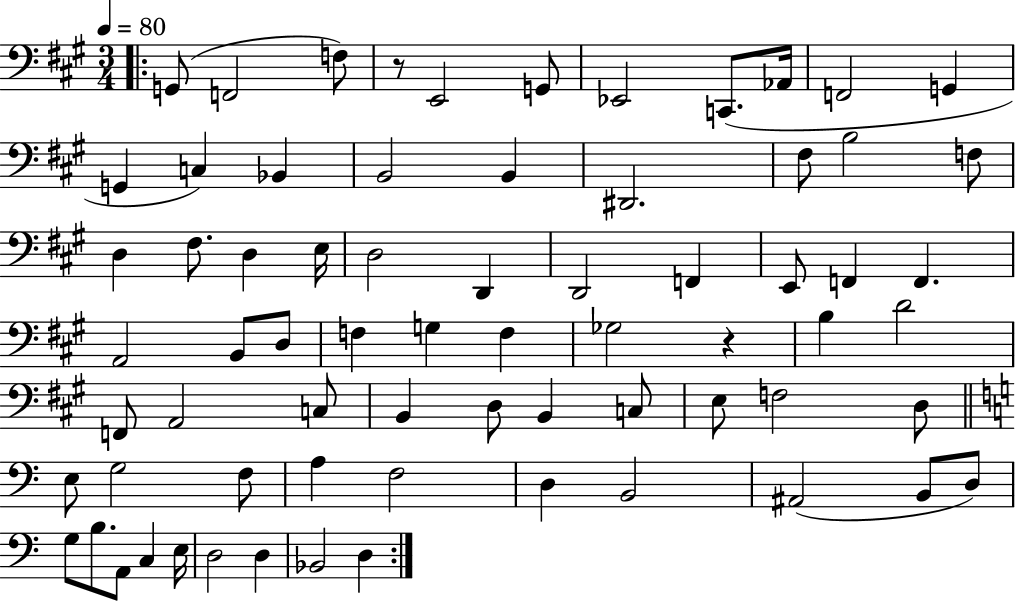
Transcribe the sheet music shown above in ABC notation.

X:1
T:
M:3/4
L:1/8
Q:1/4=80
K:A clef=bass
|: (=G,, =F,,4 =F,) | z E,,4 =G,, | _E,,4 (=C,,3/2 _A,,/2 | =F,,4 =G,,2 |
=G,,2 =C,2) _B,,2 | B,,4 B,,2 | ^D,,6 | F, B,4 =F, |
D,2 F,3/2 D,2 E,/2 | D,4 D,,2 | D,,4 =F,,2 | E,, =F,,2 =F,,3 |
A,,4 B,, D, | =F,2 =G,2 =F,2 | _G,4 z2 | B,2 D4 |
=F,, A,,4 =C, | B,,2 D, B,,2 =C, | E, =F,4 D, ||
K:C clef=bass
E, G,4 F, | A,2 F,4 | D,2 B,,4 | (^A,,4 B,, D,) |
G, B,3/2 A,, C,2 E,/2 | D,4 D,2 | _B,,4 D,2 :|